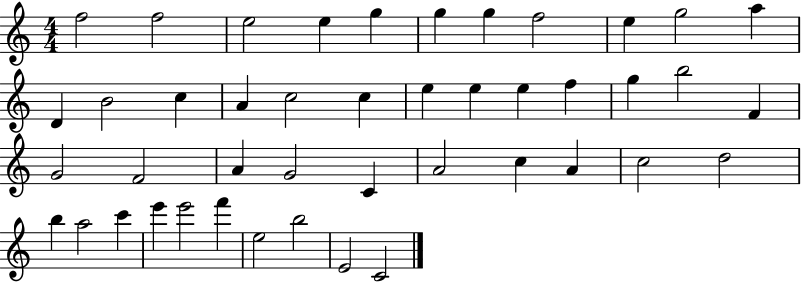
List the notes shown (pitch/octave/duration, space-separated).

F5/h F5/h E5/h E5/q G5/q G5/q G5/q F5/h E5/q G5/h A5/q D4/q B4/h C5/q A4/q C5/h C5/q E5/q E5/q E5/q F5/q G5/q B5/h F4/q G4/h F4/h A4/q G4/h C4/q A4/h C5/q A4/q C5/h D5/h B5/q A5/h C6/q E6/q E6/h F6/q E5/h B5/h E4/h C4/h